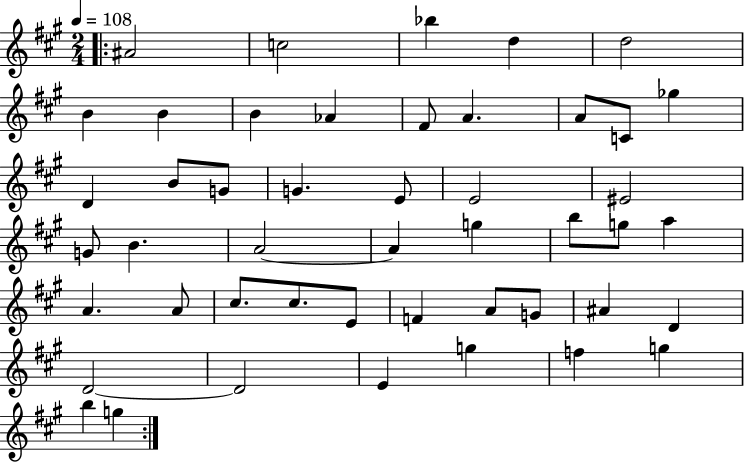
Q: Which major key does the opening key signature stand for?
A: A major